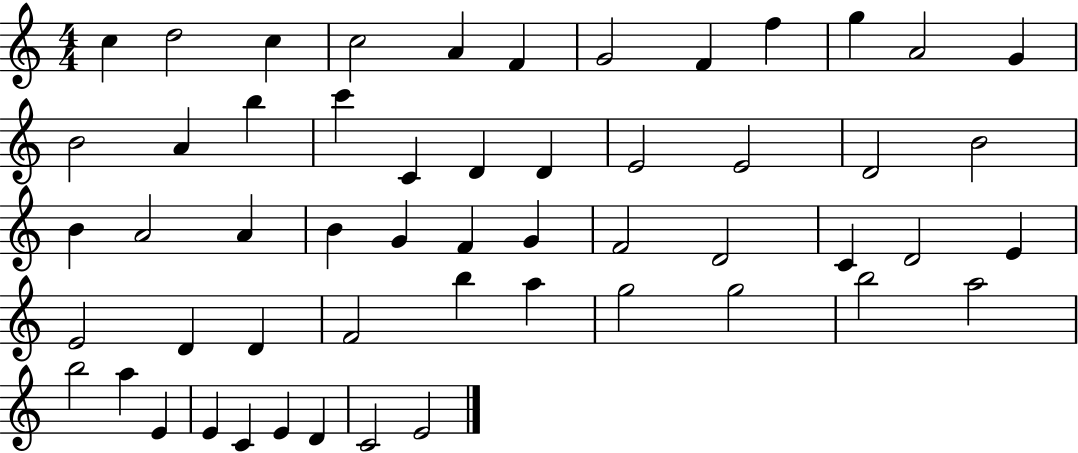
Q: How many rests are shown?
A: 0